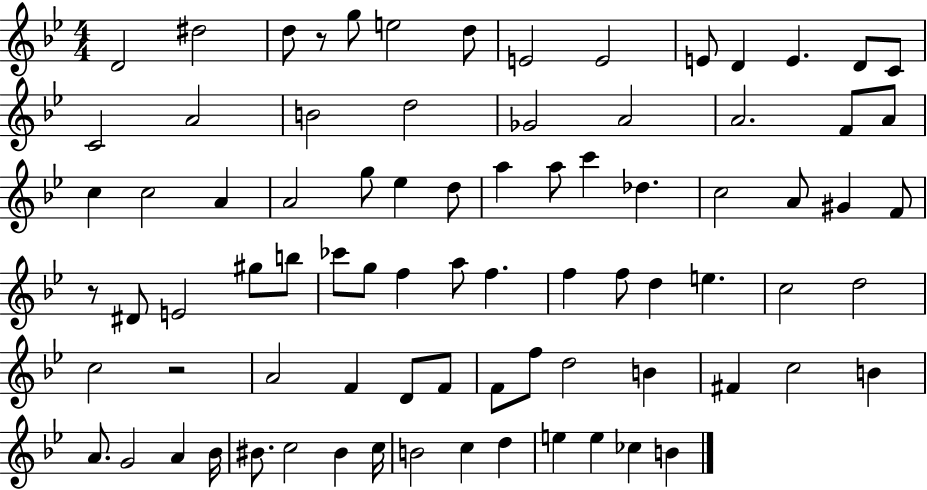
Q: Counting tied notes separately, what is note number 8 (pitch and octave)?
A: E4